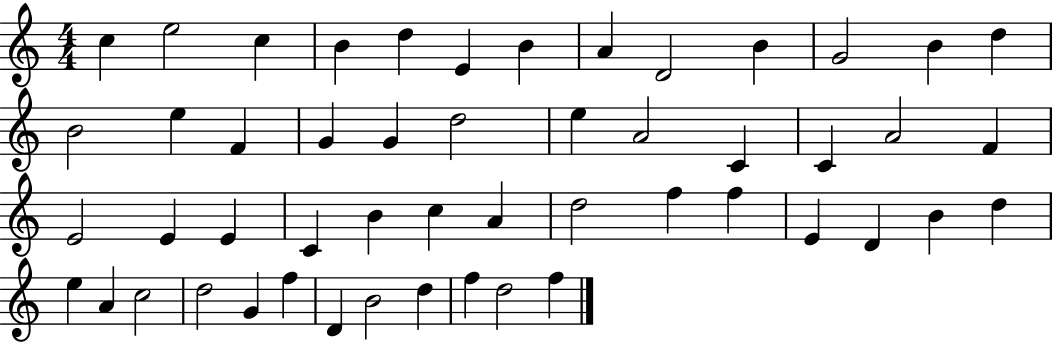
{
  \clef treble
  \numericTimeSignature
  \time 4/4
  \key c \major
  c''4 e''2 c''4 | b'4 d''4 e'4 b'4 | a'4 d'2 b'4 | g'2 b'4 d''4 | \break b'2 e''4 f'4 | g'4 g'4 d''2 | e''4 a'2 c'4 | c'4 a'2 f'4 | \break e'2 e'4 e'4 | c'4 b'4 c''4 a'4 | d''2 f''4 f''4 | e'4 d'4 b'4 d''4 | \break e''4 a'4 c''2 | d''2 g'4 f''4 | d'4 b'2 d''4 | f''4 d''2 f''4 | \break \bar "|."
}